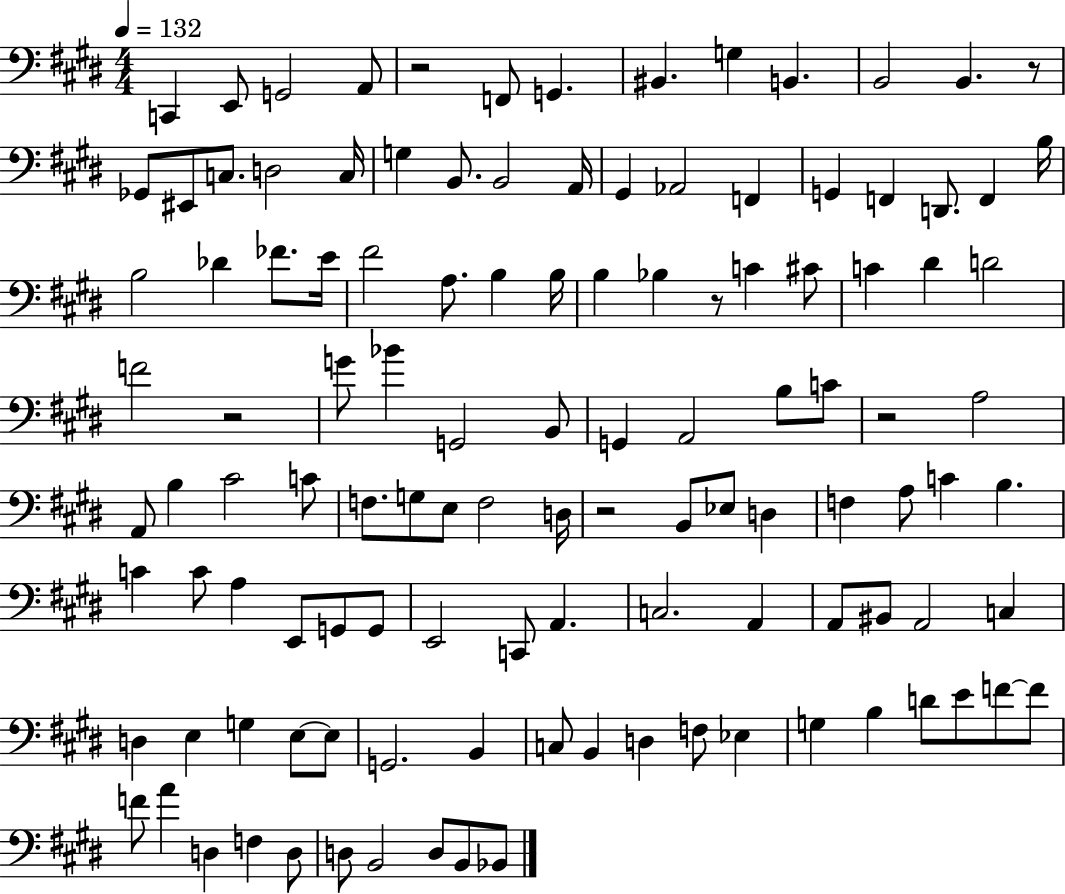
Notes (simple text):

C2/q E2/e G2/h A2/e R/h F2/e G2/q. B#2/q. G3/q B2/q. B2/h B2/q. R/e Gb2/e E#2/e C3/e. D3/h C3/s G3/q B2/e. B2/h A2/s G#2/q Ab2/h F2/q G2/q F2/q D2/e. F2/q B3/s B3/h Db4/q Fb4/e. E4/s F#4/h A3/e. B3/q B3/s B3/q Bb3/q R/e C4/q C#4/e C4/q D#4/q D4/h F4/h R/h G4/e Bb4/q G2/h B2/e G2/q A2/h B3/e C4/e R/h A3/h A2/e B3/q C#4/h C4/e F3/e. G3/e E3/e F3/h D3/s R/h B2/e Eb3/e D3/q F3/q A3/e C4/q B3/q. C4/q C4/e A3/q E2/e G2/e G2/e E2/h C2/e A2/q. C3/h. A2/q A2/e B#2/e A2/h C3/q D3/q E3/q G3/q E3/e E3/e G2/h. B2/q C3/e B2/q D3/q F3/e Eb3/q G3/q B3/q D4/e E4/e F4/e F4/e F4/e A4/q D3/q F3/q D3/e D3/e B2/h D3/e B2/e Bb2/e